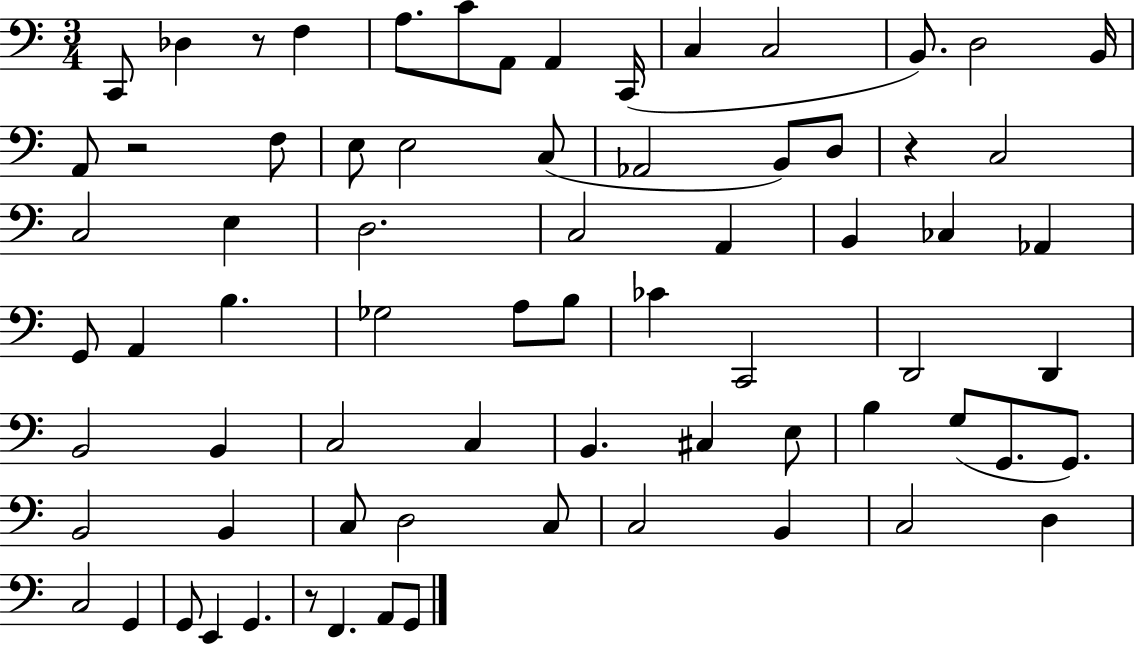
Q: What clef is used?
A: bass